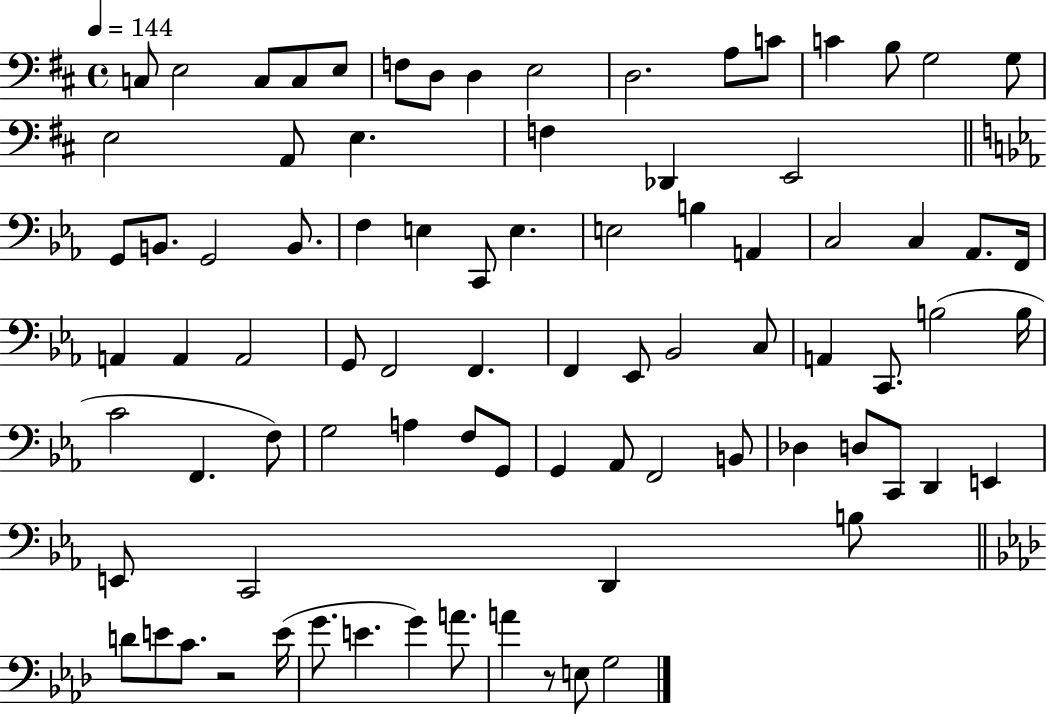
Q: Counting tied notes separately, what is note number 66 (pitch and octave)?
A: D2